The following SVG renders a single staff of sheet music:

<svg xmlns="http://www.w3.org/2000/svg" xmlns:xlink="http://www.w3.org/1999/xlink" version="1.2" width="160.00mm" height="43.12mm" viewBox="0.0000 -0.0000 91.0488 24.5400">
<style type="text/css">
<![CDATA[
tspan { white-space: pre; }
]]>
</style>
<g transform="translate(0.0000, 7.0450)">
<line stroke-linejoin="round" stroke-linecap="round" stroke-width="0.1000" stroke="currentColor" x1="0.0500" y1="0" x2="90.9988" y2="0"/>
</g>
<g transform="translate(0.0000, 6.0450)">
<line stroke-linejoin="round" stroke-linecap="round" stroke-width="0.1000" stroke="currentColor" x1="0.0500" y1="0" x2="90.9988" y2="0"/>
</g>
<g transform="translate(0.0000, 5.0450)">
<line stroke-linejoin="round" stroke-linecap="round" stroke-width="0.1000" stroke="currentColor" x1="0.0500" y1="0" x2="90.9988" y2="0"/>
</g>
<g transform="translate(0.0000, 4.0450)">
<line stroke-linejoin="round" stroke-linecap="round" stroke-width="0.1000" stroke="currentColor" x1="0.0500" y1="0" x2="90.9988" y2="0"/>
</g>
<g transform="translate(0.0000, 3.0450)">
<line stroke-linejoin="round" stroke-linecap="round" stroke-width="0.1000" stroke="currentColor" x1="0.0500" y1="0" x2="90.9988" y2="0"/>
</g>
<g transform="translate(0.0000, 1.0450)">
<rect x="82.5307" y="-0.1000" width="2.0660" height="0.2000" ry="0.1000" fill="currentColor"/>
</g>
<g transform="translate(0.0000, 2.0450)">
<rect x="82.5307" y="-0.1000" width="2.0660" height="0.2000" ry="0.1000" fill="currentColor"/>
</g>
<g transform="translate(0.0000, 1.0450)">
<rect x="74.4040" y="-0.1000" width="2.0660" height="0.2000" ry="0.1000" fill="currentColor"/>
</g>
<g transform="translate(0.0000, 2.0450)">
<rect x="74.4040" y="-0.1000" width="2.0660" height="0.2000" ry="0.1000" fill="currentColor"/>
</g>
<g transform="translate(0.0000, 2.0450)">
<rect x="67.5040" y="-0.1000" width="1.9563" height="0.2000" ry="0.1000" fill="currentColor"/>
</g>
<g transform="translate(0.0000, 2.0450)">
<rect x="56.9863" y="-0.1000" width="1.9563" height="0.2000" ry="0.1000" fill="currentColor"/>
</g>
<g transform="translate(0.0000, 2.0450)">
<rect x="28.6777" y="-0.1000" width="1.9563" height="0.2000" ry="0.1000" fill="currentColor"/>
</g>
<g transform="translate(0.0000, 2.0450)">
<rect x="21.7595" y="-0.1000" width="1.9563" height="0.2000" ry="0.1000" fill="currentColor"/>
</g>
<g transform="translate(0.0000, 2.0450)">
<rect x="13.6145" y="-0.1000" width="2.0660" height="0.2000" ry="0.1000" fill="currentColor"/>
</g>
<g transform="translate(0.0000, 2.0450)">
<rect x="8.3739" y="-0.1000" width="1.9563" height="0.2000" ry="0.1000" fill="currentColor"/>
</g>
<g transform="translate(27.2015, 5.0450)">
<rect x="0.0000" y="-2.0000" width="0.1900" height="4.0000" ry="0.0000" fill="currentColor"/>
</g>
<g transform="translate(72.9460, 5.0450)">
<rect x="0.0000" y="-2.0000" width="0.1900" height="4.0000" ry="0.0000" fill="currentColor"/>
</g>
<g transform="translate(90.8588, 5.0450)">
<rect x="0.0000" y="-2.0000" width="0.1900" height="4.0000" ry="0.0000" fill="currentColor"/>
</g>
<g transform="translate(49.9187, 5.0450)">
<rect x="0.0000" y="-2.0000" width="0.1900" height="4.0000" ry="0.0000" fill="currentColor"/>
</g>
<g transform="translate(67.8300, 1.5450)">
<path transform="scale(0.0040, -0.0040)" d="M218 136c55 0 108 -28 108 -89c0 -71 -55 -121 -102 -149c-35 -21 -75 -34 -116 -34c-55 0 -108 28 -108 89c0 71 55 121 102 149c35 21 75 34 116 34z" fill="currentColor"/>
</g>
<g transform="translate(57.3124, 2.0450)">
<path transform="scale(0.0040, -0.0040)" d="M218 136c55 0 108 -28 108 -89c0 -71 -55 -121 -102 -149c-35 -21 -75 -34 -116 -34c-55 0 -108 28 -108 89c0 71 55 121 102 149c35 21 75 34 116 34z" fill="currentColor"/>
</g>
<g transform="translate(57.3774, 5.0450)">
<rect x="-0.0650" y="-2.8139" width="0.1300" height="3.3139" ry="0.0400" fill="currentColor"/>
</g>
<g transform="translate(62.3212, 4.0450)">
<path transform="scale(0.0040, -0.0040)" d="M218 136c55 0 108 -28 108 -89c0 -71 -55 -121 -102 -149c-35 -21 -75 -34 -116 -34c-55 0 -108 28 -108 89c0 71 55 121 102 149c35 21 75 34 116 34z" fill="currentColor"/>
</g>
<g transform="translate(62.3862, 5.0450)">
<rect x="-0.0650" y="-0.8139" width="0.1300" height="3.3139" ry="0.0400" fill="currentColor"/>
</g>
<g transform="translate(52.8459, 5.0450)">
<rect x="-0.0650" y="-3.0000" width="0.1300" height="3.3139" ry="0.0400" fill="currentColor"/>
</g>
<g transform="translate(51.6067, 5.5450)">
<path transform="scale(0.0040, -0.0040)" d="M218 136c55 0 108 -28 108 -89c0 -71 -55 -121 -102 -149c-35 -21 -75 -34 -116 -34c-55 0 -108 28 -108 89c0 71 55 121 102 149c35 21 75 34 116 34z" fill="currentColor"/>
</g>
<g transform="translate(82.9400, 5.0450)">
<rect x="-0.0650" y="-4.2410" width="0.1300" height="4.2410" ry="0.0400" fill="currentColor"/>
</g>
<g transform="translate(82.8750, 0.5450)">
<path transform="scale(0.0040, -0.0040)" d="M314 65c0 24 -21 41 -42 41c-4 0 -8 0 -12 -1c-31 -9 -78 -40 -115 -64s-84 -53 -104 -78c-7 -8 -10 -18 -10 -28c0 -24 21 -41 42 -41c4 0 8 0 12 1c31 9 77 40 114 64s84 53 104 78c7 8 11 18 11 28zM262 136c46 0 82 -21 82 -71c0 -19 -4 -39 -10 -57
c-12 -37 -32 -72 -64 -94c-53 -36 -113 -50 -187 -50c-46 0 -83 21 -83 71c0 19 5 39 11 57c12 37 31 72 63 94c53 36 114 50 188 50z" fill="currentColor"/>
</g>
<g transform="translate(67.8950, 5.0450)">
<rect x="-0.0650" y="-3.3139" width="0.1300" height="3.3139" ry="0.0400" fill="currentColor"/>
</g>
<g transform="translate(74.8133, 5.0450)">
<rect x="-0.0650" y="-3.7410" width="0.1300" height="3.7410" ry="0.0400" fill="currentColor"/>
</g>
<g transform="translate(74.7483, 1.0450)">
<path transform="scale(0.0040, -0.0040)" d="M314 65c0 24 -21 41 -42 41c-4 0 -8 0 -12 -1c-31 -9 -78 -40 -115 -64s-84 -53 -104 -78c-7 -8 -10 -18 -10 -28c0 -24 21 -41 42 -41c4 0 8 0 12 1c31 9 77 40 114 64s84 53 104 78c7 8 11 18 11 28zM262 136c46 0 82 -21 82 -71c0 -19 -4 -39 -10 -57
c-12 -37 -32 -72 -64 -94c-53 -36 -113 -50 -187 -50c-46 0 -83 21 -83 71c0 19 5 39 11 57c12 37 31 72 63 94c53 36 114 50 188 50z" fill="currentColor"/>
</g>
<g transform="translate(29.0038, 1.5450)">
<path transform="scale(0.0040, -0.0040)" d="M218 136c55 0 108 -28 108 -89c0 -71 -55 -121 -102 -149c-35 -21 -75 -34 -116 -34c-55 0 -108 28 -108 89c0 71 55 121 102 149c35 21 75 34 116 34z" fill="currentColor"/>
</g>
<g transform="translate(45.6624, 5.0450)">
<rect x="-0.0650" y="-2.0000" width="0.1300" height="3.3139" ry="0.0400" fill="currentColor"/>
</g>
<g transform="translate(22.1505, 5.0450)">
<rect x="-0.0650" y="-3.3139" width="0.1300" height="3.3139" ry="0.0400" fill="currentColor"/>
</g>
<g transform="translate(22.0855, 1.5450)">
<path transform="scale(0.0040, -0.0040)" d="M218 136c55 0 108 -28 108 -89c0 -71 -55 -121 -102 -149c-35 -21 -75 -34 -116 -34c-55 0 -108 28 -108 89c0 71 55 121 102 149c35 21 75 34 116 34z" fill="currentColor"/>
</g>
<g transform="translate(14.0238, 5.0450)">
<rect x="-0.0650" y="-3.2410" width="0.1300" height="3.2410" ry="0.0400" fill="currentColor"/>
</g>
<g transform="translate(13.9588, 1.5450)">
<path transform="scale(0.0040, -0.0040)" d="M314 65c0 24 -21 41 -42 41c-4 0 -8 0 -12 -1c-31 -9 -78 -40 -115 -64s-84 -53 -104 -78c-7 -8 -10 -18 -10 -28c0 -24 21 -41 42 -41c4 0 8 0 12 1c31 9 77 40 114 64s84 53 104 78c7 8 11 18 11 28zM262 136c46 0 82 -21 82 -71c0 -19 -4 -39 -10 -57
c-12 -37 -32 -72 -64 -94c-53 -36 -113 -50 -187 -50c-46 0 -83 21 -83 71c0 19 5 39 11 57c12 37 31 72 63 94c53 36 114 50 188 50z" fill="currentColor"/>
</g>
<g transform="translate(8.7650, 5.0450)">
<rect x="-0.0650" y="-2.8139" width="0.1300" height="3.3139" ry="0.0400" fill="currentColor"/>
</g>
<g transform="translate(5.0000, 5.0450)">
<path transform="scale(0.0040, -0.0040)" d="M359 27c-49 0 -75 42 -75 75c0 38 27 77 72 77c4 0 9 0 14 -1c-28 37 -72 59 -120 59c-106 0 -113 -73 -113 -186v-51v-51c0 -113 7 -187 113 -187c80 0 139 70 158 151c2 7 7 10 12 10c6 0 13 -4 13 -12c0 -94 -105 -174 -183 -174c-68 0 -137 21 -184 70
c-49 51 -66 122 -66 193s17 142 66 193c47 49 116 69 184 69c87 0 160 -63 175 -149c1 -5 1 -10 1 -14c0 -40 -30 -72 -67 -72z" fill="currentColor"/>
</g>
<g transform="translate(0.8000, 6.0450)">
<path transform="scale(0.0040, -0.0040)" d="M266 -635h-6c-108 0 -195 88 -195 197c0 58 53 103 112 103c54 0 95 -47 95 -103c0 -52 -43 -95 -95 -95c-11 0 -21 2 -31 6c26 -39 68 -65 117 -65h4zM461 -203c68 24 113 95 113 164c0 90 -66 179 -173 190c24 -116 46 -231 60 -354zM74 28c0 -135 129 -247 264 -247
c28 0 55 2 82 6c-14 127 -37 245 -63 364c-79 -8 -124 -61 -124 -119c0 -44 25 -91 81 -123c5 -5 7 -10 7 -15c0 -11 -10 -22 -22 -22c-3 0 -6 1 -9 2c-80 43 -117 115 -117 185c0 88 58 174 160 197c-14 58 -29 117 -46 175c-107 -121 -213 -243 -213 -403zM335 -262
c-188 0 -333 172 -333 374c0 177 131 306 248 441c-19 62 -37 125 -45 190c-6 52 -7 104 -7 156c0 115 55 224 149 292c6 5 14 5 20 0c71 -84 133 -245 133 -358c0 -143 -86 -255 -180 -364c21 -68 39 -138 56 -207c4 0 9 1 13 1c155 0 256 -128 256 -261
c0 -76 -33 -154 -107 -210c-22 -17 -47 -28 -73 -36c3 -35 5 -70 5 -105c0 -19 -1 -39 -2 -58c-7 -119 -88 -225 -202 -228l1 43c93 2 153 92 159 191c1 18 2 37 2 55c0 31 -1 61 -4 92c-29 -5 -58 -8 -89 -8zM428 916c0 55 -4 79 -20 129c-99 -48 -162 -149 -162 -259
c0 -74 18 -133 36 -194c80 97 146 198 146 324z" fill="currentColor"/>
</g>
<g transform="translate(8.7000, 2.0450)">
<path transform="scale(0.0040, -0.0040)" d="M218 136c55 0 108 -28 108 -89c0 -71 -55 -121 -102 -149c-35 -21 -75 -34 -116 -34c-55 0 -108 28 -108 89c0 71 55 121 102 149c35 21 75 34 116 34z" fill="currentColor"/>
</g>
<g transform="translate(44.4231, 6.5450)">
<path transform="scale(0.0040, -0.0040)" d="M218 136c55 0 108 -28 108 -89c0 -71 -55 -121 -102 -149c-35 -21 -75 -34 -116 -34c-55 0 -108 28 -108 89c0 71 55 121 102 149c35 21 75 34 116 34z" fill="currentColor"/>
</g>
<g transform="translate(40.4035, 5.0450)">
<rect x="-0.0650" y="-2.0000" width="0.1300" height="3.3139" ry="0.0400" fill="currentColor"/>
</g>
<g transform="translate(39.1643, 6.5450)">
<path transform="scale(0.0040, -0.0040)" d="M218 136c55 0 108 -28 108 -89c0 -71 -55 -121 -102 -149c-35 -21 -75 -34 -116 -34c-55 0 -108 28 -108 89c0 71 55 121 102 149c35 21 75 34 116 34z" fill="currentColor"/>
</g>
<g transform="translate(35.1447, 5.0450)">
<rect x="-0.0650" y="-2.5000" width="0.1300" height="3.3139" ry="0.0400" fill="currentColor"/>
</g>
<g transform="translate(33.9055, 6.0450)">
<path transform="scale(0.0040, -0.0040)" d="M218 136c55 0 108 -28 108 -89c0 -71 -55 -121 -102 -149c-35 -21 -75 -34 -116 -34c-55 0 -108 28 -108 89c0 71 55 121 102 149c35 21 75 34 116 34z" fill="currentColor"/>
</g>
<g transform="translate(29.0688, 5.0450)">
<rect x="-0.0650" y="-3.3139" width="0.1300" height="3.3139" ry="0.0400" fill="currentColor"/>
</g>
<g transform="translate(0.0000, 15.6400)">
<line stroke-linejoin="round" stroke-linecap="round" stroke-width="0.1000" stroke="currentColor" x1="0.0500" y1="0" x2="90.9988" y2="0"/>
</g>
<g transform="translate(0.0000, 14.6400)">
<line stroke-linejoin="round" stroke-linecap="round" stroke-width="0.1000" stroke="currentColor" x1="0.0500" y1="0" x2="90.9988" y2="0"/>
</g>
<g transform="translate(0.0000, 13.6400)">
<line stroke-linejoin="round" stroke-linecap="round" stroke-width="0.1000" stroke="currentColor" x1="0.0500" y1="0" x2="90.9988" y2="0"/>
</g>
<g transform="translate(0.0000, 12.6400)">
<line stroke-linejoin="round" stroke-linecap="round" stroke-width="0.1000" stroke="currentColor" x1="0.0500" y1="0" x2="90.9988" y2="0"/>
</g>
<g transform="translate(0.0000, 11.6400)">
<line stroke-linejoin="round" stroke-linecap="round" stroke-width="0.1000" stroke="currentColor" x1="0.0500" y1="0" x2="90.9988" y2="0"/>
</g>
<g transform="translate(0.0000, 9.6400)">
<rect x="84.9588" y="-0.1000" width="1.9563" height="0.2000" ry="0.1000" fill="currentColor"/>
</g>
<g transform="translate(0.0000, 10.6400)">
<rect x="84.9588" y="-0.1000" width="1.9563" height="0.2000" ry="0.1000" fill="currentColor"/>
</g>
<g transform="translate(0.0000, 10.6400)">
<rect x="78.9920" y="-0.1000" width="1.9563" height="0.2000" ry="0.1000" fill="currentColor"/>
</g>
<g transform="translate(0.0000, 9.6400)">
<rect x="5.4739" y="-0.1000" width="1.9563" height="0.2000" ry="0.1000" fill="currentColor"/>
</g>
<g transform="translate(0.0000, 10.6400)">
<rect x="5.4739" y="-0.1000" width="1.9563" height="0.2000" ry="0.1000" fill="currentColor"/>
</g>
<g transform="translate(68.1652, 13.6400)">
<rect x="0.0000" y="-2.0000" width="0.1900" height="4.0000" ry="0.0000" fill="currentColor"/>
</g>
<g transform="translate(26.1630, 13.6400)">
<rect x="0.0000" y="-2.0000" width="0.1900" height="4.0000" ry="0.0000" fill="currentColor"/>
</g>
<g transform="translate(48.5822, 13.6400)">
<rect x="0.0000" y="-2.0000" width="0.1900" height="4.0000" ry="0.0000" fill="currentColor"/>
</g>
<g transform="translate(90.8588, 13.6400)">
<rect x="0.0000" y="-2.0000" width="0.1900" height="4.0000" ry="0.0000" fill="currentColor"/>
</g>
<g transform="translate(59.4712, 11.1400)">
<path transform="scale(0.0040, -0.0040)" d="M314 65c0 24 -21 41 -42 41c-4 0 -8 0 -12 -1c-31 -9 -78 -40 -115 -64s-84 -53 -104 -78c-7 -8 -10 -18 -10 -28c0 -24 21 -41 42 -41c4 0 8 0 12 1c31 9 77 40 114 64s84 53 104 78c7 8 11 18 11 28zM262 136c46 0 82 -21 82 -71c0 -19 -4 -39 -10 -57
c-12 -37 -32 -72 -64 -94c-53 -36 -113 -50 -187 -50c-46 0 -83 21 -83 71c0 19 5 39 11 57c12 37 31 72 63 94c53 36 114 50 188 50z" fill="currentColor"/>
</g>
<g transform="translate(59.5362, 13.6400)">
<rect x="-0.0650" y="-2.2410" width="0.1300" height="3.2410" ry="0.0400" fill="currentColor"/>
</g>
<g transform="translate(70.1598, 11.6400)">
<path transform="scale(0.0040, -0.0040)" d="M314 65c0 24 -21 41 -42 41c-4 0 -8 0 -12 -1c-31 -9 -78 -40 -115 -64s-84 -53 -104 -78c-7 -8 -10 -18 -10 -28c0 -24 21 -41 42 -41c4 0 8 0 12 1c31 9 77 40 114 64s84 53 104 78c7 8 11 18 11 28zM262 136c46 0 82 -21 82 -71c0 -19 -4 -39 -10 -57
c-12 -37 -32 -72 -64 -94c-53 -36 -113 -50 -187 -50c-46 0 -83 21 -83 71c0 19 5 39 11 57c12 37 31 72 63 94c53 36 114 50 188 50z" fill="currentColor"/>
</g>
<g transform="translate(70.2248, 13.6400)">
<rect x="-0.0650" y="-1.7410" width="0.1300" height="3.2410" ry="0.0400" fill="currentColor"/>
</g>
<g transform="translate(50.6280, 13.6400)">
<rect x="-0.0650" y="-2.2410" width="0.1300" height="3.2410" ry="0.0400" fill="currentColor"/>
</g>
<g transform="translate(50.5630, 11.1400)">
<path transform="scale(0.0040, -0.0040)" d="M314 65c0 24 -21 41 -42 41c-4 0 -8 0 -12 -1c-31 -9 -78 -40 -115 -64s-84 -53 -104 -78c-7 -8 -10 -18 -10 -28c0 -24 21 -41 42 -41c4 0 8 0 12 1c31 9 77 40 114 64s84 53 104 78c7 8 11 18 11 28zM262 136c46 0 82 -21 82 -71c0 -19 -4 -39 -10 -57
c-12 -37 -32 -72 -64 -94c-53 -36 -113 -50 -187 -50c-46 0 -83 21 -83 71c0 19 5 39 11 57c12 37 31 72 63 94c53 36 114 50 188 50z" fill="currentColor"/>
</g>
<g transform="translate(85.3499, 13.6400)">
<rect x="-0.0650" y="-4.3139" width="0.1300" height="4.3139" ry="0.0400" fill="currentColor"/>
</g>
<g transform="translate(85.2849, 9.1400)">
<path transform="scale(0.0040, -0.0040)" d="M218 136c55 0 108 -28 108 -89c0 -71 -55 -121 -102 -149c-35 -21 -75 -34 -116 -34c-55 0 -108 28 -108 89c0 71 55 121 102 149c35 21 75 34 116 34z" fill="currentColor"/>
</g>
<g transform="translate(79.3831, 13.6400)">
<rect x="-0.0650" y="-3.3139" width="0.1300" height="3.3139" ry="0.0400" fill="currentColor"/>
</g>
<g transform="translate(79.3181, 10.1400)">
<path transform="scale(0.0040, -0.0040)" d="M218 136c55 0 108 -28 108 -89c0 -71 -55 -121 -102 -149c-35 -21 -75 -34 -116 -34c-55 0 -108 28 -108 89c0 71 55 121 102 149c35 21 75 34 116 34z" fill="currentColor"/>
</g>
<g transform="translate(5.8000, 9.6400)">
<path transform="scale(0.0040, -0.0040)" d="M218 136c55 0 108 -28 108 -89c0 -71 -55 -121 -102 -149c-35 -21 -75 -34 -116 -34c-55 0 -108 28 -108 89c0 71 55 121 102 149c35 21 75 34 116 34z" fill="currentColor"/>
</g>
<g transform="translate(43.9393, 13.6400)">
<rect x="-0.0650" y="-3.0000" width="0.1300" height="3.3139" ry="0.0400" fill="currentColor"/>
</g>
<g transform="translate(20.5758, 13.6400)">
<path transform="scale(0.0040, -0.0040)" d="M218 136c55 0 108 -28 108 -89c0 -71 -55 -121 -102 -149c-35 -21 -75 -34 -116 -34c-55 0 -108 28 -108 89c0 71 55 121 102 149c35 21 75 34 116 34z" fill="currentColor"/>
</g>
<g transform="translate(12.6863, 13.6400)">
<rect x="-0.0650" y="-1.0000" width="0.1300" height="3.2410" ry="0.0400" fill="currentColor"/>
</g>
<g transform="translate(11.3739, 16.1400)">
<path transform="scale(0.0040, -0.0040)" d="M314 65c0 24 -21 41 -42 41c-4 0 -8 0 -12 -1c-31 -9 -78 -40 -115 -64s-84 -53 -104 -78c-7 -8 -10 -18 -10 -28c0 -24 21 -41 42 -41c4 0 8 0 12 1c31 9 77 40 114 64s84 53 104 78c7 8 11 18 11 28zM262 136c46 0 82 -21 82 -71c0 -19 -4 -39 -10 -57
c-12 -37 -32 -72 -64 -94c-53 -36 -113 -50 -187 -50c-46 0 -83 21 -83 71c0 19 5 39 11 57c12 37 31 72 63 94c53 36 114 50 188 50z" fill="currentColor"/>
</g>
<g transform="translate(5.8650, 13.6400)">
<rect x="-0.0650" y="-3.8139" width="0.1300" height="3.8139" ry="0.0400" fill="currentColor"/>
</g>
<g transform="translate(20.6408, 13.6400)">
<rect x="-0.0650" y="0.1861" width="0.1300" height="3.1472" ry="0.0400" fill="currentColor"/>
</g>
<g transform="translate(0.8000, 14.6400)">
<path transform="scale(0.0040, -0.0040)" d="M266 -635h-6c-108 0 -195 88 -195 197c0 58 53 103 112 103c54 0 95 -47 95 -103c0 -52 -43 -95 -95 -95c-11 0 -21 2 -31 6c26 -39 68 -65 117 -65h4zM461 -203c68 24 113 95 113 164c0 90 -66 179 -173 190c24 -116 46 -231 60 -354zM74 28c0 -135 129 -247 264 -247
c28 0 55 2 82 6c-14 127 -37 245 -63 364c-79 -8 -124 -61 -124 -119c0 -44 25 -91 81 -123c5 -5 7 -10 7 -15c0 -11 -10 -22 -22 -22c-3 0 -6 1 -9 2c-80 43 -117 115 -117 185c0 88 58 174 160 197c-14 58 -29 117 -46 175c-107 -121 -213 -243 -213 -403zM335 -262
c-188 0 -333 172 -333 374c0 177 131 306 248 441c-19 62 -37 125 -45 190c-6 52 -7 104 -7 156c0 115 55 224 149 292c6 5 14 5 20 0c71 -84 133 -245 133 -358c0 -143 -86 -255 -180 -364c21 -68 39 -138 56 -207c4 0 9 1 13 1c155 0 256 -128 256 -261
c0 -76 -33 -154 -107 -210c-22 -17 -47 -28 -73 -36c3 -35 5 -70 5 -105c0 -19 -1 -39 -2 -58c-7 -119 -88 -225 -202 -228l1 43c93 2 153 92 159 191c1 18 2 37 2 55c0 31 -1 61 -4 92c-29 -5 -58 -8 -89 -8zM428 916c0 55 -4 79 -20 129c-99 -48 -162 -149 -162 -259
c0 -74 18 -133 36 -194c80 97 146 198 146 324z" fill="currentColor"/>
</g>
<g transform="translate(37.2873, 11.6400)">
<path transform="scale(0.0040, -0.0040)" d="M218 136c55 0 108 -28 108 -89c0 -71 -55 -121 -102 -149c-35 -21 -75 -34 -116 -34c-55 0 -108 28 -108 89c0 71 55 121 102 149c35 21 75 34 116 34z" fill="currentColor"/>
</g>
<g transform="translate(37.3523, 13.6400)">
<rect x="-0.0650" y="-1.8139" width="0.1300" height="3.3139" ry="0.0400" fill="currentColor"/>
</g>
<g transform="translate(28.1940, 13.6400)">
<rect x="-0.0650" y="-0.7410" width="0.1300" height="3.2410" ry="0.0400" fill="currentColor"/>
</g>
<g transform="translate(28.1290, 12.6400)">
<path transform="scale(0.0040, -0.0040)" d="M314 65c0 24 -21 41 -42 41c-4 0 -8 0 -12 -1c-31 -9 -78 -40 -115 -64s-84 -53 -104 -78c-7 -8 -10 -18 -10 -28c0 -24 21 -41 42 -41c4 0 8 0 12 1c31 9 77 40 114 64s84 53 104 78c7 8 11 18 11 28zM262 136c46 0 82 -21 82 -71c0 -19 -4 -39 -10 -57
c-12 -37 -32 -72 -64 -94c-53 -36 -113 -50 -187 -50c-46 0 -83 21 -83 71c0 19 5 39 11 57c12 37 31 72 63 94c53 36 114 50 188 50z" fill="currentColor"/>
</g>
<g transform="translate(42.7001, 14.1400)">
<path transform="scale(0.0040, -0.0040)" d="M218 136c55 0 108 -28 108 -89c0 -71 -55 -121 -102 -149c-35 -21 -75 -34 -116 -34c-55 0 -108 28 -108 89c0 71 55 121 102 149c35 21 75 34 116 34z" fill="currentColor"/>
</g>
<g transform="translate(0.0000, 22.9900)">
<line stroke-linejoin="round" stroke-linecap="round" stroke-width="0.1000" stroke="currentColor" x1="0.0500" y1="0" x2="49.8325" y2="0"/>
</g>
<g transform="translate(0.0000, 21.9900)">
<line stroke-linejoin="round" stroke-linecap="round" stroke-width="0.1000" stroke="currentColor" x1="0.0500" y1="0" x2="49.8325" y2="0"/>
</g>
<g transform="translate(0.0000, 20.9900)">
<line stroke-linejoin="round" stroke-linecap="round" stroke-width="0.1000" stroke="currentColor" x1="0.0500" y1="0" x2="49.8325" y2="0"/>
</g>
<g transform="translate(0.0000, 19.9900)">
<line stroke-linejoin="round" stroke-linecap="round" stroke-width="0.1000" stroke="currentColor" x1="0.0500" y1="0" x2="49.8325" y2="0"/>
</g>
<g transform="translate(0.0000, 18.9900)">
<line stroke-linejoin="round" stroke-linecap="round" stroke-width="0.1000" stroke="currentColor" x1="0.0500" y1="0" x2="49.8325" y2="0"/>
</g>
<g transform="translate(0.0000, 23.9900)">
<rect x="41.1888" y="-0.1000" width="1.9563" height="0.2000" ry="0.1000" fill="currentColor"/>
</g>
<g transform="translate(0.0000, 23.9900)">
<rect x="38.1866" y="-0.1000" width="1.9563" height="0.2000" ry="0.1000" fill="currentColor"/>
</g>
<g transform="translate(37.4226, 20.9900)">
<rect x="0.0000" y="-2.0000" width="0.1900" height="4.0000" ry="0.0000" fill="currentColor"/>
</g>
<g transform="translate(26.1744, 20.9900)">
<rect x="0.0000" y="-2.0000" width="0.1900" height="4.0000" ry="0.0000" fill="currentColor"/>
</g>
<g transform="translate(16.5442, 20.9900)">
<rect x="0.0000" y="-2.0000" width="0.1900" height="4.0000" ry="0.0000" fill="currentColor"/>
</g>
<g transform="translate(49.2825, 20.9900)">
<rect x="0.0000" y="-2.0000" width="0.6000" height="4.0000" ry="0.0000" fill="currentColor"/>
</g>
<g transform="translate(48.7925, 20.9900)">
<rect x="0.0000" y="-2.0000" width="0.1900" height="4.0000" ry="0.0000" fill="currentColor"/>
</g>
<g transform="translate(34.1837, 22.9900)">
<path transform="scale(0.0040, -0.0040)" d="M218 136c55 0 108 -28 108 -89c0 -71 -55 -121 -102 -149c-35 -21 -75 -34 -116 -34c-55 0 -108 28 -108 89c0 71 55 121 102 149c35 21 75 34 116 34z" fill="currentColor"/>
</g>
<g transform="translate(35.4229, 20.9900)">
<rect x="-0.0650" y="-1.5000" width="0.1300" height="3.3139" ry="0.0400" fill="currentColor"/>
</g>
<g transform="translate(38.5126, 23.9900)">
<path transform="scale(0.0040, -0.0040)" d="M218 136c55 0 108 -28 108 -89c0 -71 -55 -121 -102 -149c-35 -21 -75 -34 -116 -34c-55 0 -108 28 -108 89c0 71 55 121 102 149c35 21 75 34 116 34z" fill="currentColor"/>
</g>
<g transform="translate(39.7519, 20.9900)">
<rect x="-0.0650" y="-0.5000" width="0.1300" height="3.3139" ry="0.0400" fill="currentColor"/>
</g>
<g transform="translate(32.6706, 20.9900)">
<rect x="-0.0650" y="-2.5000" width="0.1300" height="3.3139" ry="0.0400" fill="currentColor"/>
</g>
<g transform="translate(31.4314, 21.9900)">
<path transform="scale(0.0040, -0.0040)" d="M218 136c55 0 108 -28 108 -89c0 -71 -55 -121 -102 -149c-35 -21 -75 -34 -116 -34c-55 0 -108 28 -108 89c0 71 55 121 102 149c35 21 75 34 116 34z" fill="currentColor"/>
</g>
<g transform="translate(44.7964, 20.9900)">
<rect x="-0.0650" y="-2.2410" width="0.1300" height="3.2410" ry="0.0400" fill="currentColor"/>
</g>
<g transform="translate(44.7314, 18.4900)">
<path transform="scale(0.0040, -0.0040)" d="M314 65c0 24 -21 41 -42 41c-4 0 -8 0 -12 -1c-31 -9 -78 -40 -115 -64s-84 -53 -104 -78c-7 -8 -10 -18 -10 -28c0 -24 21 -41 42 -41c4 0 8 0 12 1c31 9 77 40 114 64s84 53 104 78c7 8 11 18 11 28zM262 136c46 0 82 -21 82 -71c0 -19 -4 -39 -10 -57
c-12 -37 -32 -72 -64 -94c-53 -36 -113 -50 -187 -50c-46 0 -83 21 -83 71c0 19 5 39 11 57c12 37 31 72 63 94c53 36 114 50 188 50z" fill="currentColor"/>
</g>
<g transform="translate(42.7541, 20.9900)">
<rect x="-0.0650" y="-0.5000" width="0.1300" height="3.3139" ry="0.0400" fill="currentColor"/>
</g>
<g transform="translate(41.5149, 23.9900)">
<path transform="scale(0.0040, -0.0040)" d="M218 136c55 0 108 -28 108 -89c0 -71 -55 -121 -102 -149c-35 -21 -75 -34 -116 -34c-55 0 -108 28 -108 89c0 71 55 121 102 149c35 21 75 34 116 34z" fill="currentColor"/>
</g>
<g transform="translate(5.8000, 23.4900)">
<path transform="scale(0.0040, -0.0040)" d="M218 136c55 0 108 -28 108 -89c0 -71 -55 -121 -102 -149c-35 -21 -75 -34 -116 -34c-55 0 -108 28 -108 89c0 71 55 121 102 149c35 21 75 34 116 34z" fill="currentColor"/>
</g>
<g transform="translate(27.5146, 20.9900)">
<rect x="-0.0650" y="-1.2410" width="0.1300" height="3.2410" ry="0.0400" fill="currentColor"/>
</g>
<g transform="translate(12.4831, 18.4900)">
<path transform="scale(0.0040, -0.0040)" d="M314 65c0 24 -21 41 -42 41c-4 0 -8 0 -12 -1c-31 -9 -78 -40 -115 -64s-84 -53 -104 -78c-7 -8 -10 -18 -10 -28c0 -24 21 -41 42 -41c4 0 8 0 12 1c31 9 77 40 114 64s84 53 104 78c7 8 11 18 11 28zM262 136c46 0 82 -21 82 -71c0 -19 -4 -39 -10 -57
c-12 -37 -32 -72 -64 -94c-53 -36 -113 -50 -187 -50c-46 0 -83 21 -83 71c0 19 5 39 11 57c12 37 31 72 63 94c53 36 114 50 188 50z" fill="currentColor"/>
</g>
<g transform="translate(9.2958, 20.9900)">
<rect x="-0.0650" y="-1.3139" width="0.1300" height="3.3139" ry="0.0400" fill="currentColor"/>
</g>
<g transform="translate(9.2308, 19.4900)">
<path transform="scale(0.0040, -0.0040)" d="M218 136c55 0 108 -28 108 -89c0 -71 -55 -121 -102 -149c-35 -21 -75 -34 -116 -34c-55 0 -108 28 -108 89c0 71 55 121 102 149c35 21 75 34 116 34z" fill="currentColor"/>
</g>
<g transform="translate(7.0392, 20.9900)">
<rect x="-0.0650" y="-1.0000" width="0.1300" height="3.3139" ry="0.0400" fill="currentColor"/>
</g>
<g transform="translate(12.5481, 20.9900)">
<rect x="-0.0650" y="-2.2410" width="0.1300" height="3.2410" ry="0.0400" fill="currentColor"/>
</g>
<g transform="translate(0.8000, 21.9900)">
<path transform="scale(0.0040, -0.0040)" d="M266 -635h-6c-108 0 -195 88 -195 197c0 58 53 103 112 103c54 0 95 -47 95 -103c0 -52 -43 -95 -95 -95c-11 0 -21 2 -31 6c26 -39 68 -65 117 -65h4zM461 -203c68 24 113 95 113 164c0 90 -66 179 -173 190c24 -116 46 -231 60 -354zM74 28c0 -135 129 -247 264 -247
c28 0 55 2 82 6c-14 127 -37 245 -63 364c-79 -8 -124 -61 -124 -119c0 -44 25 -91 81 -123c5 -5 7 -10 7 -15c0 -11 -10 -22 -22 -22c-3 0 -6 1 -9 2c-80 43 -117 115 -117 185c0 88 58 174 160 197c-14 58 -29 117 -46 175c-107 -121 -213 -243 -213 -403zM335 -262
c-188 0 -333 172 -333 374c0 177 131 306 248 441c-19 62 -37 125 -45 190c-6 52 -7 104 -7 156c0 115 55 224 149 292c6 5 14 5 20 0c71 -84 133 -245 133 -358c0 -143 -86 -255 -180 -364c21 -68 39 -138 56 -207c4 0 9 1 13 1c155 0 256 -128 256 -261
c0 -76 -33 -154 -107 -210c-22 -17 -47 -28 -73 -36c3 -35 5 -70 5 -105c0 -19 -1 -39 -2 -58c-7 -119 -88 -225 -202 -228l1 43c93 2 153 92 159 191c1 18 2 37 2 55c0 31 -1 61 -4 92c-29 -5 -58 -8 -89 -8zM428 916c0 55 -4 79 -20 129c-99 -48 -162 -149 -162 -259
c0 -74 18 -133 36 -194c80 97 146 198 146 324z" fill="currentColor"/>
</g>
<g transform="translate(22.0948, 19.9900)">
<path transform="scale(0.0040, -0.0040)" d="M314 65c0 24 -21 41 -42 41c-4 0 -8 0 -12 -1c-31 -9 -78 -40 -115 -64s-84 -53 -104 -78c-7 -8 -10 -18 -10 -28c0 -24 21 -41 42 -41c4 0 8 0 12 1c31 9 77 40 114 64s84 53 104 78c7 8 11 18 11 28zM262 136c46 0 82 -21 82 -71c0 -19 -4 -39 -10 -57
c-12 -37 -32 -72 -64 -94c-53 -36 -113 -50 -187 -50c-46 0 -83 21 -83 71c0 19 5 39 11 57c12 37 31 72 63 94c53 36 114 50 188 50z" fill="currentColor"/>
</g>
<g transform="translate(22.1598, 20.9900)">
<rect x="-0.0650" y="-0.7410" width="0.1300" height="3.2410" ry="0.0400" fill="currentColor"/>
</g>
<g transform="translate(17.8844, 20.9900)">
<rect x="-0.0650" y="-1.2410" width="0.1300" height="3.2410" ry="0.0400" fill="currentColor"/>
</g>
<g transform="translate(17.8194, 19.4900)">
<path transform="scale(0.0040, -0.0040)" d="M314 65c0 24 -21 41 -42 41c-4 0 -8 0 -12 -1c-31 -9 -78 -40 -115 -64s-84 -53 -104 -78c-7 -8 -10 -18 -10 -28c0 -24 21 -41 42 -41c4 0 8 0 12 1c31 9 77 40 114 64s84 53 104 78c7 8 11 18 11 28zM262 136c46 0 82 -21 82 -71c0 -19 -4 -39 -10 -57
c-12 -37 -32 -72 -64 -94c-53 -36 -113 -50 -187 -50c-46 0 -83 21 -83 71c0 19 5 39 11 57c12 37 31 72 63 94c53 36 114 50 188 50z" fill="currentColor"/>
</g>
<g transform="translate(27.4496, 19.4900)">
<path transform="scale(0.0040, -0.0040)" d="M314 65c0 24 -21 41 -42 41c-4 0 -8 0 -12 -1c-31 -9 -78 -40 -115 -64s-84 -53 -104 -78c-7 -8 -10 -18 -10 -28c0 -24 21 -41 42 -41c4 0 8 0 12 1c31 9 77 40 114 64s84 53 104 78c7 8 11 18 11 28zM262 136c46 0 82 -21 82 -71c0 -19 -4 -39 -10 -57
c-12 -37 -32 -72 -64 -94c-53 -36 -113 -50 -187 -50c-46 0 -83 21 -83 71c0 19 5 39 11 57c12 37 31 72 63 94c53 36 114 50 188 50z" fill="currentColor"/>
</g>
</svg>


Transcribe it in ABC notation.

X:1
T:
M:C
L:1/8
K:C
a2 b4 b2 | b2 G2 F2 F2 | A2 a2 d2 b2 | c'4 d'4 |
c'2 D4 B2 | d4 f2 A2 | g4 g4 | f4 b2 d'2 |
D2 e2 g4 | e4 d4 | e4 G2 E2 | C2 C2 g4 |]